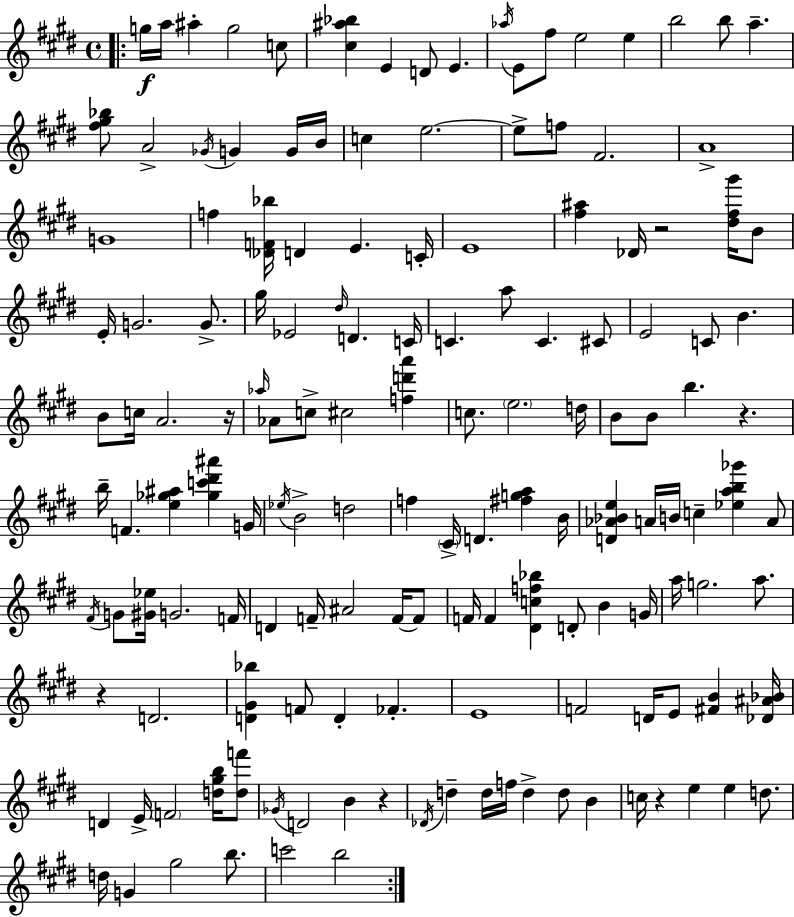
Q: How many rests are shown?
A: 6